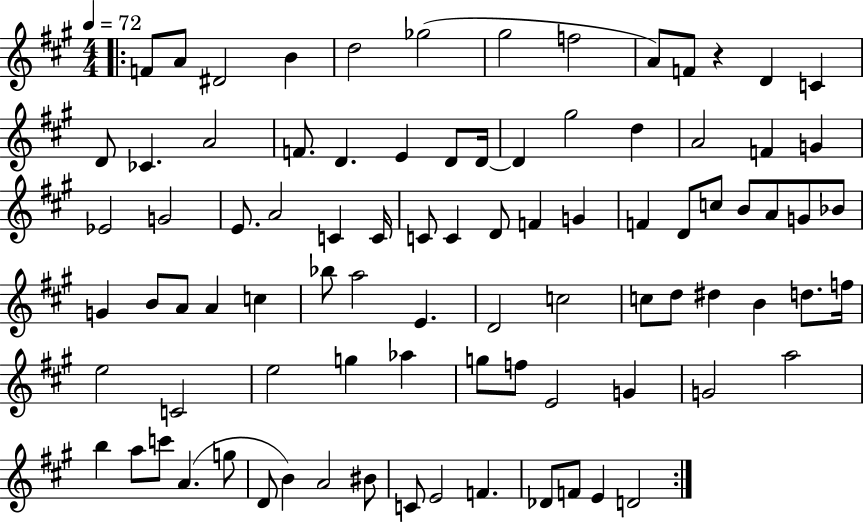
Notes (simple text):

F4/e A4/e D#4/h B4/q D5/h Gb5/h G#5/h F5/h A4/e F4/e R/q D4/q C4/q D4/e Cb4/q. A4/h F4/e. D4/q. E4/q D4/e D4/s D4/q G#5/h D5/q A4/h F4/q G4/q Eb4/h G4/h E4/e. A4/h C4/q C4/s C4/e C4/q D4/e F4/q G4/q F4/q D4/e C5/e B4/e A4/e G4/e Bb4/e G4/q B4/e A4/e A4/q C5/q Bb5/e A5/h E4/q. D4/h C5/h C5/e D5/e D#5/q B4/q D5/e. F5/s E5/h C4/h E5/h G5/q Ab5/q G5/e F5/e E4/h G4/q G4/h A5/h B5/q A5/e C6/e A4/q. G5/e D4/e B4/q A4/h B#4/e C4/e E4/h F4/q. Db4/e F4/e E4/q D4/h